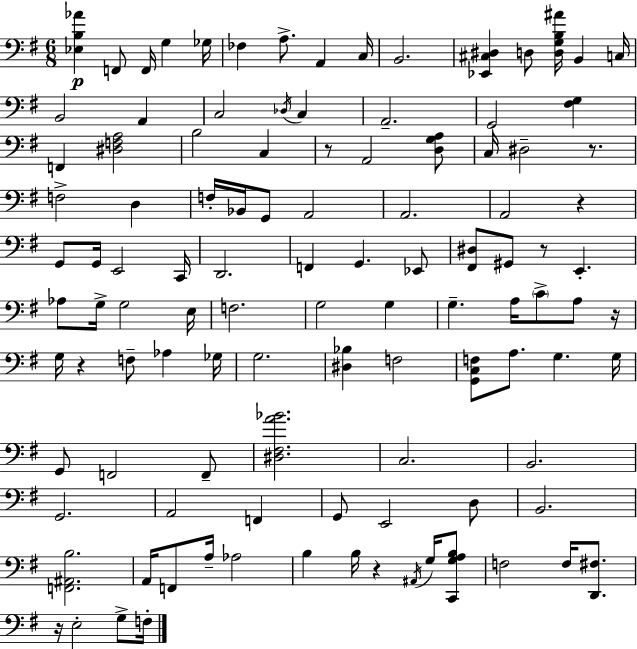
X:1
T:
M:6/8
L:1/8
K:Em clef=bass
!p![_E,B,_A]2 =F,, =F,,/2 G,2 _G,/2 | _F,2 !accent!A,3/2 A,,2 C,/2 | B,,6 | [_E,,^C,^D,]2 =D, [=D,G,B,^A]/2 B,,2 =C,/2 |
B,,4 A,,2 | C,4 {/_D,/2} C,2 | !tenuto!A,,6 | G,,4 [F,G,]2 |
=F,,2 [^D,=F,A,]4 | B,4 C,2 | z A,,4 [D,G,A,] | C,/2 !tenuto!^D,4 z3/2 |
!accent!=F,4 D,2 | .=F,/2 _B,,/2 G,, A,,4 | A,,6 | A,,4 z2 |
G,, G,,/2 E,,4 C,,/2 | D,,6 | =F,,2 G,,3 _E,, | [F,,^D,] ^G,, z .E,,3 |
_A, !accent!G,/2 G,4 E,/2 | =F,6 | G,4 G,2 | !tenuto!G,3 A,/2 !accent!C A, z/2 |
G,/2 z2 !tenuto!=F, _A,2 _G,/2 | G,6 | [^D,_B,]2 =F,4 | [G,,C,=F,] A,3/2 G,3 G,/2 |
G,, =F,,4 !tenuto!=F,, | [^D,F,A_B]6 | C,6 | B,,6 |
G,,6 | A,,4 =F,,2 | G,, E,,4 D, | B,,6 |
[=F,,^A,,B,]6 | A,,/2 =F,, !tenuto!A,/2 _A,4 | B,2 B,/2 z2 {/^A,,/2} G,/2 [C,,G,=A,B,] | =F,4 =F,/2 [D,,^F,]3/2 |
z/2 .E,4 !accent!G, .=F,/2 |]